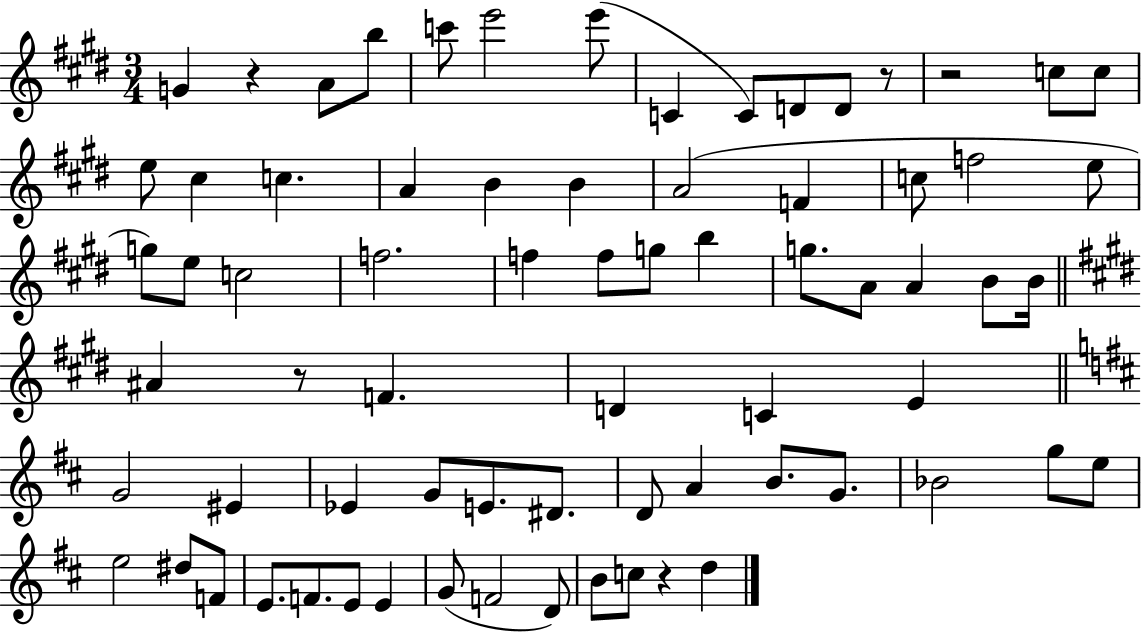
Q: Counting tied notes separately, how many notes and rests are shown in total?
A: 72